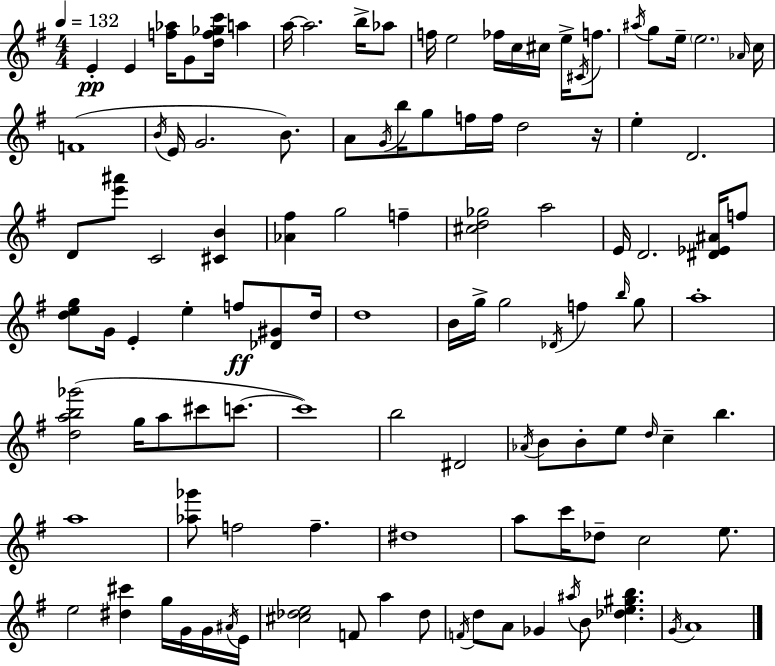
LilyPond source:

{
  \clef treble
  \numericTimeSignature
  \time 4/4
  \key e \minor
  \tempo 4 = 132
  e'4-.\pp e'4 <f'' aes''>16 g'8 <d'' f'' ges'' c'''>16 a''4 | a''16~ a''2. b''16-> aes''8 | f''16 e''2 fes''16 c''16 cis''16 e''16-> \acciaccatura { cis'16 } f''8. | \acciaccatura { ais''16 } g''8 e''16-- \parenthesize e''2. \grace { aes'16 } c''16 | \break f'1( | \acciaccatura { b'16 } e'16 g'2. b'8.) | a'8 \acciaccatura { g'16 } b''16 g''8 f''16 f''16 d''2 r16 | e''4-. d'2. | \break d'8 <e''' ais'''>8 c'2 <cis' b'>4 | <aes' fis''>4 g''2 f''4-- | <cis'' d'' ges''>2 a''2 | e'16 d'2. <dis' ees' ais'>16 f''8 | \break <d'' e'' g''>8 g'16 e'4-. e''4-. f''8\ff <des' gis'>8 d''16 | d''1 | b'16 g''16-> g''2 \acciaccatura { des'16 } f''4 \grace { b''16 } g''8 | a''1-. | \break <d'' a'' b'' ges'''>2( g''16 a''8 cis'''8 c'''8.~ | c'''1) | b''2 dis'2 | \acciaccatura { aes'16 } b'8 b'8-. e''8 \grace { d''16 } c''4-- b''4. | \break a''1 | <aes'' ges'''>8 f''2 f''4.-- | dis''1 | a''8 c'''16 des''8-- c''2 e''8. | \break e''2 <dis'' cis'''>4 g''16 g'16 g'16 \acciaccatura { ais'16 } e'16 | <cis'' des'' e''>2 f'8 a''4 des''8 | \acciaccatura { f'16 } d''8 a'8 ges'4 \acciaccatura { ais''16 } b'8 <des'' e'' gis'' b''>4. | \acciaccatura { g'16 } a'1 | \break \bar "|."
}